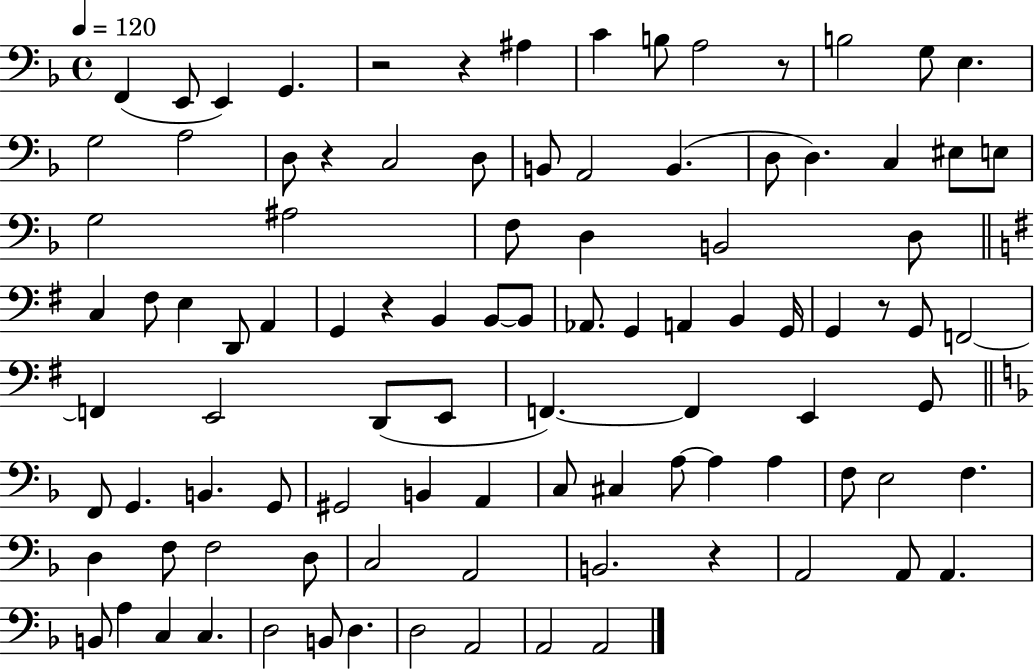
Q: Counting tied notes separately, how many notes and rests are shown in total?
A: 98